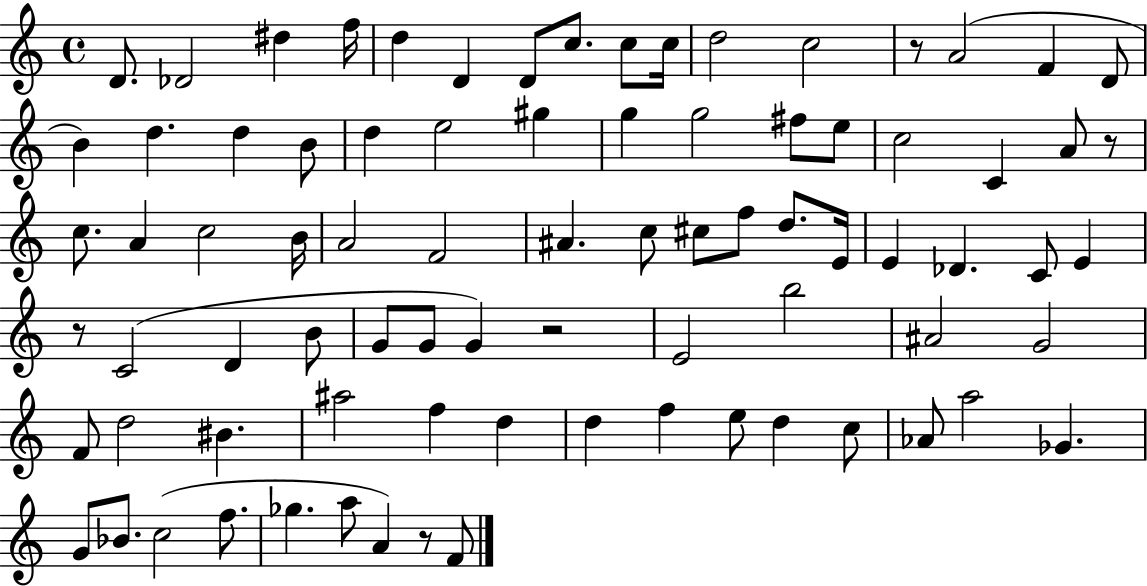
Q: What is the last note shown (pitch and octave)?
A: F4